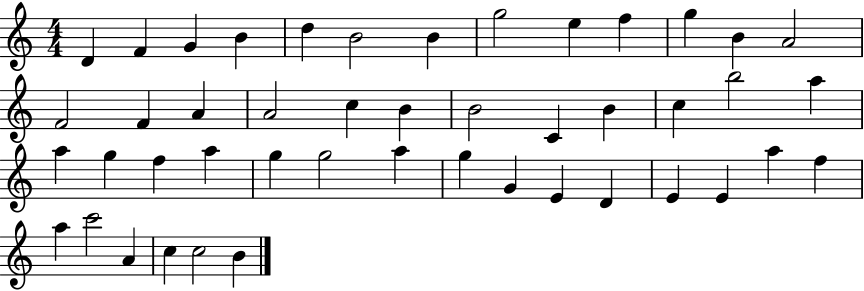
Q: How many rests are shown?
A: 0